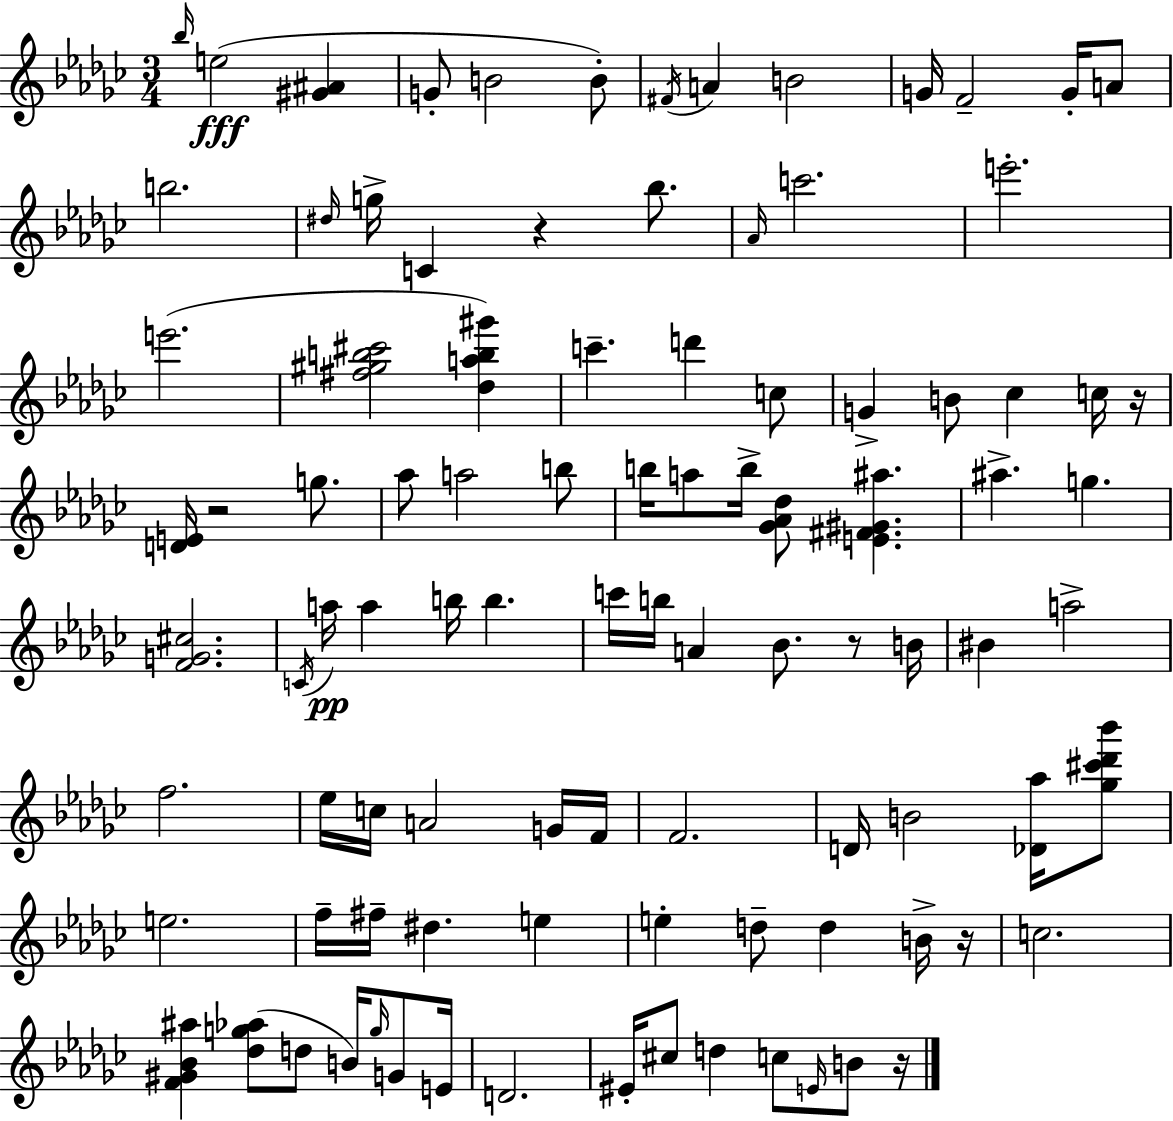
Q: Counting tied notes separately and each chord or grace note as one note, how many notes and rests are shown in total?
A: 97